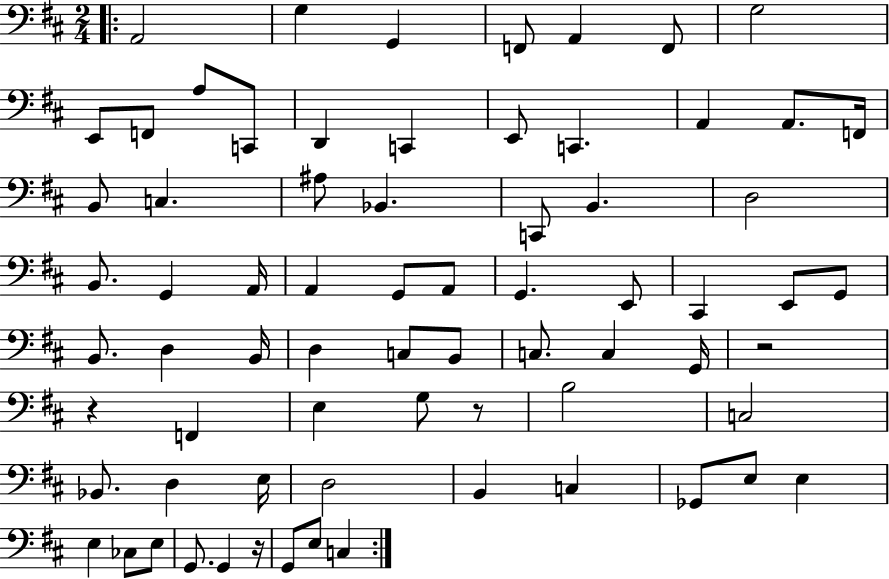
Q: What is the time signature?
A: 2/4